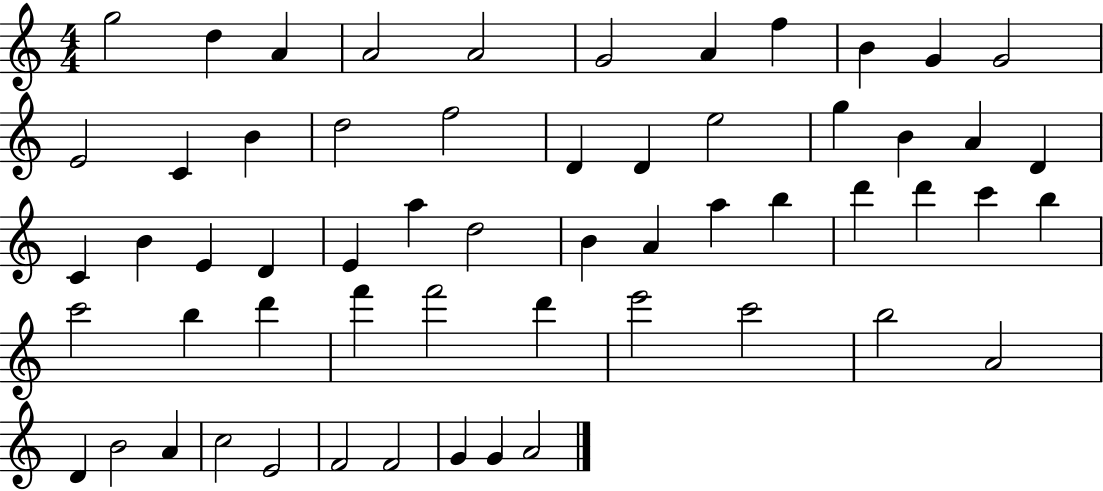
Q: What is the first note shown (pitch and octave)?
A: G5